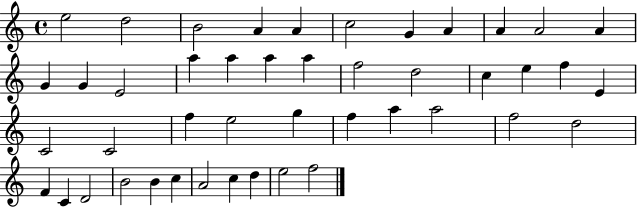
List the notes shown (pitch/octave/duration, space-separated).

E5/h D5/h B4/h A4/q A4/q C5/h G4/q A4/q A4/q A4/h A4/q G4/q G4/q E4/h A5/q A5/q A5/q A5/q F5/h D5/h C5/q E5/q F5/q E4/q C4/h C4/h F5/q E5/h G5/q F5/q A5/q A5/h F5/h D5/h F4/q C4/q D4/h B4/h B4/q C5/q A4/h C5/q D5/q E5/h F5/h